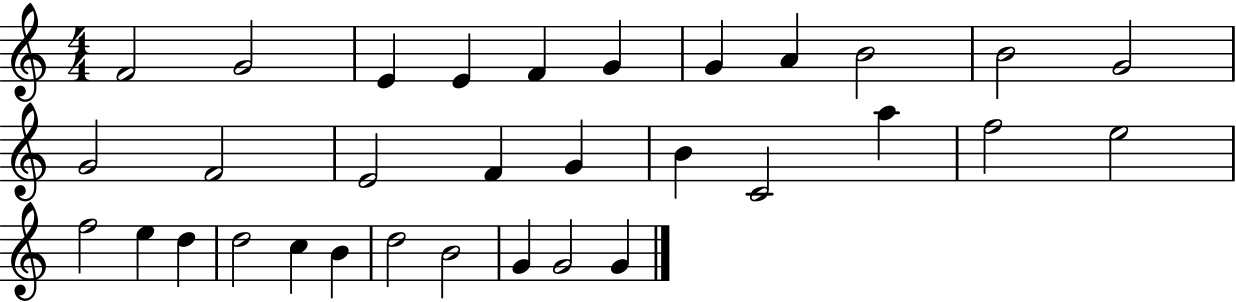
F4/h G4/h E4/q E4/q F4/q G4/q G4/q A4/q B4/h B4/h G4/h G4/h F4/h E4/h F4/q G4/q B4/q C4/h A5/q F5/h E5/h F5/h E5/q D5/q D5/h C5/q B4/q D5/h B4/h G4/q G4/h G4/q